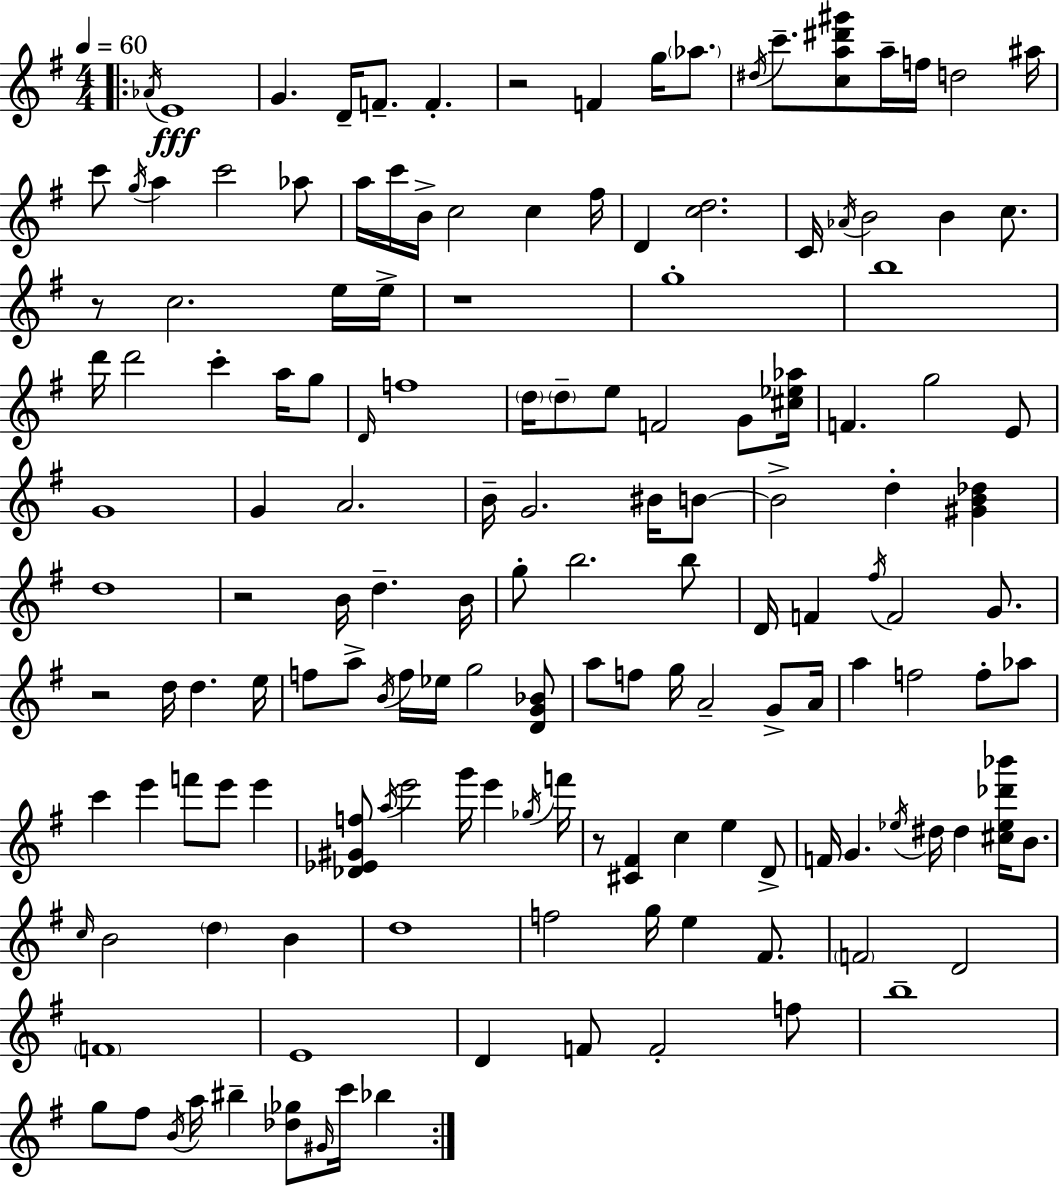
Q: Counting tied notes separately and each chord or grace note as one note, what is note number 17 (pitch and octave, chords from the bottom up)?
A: C6